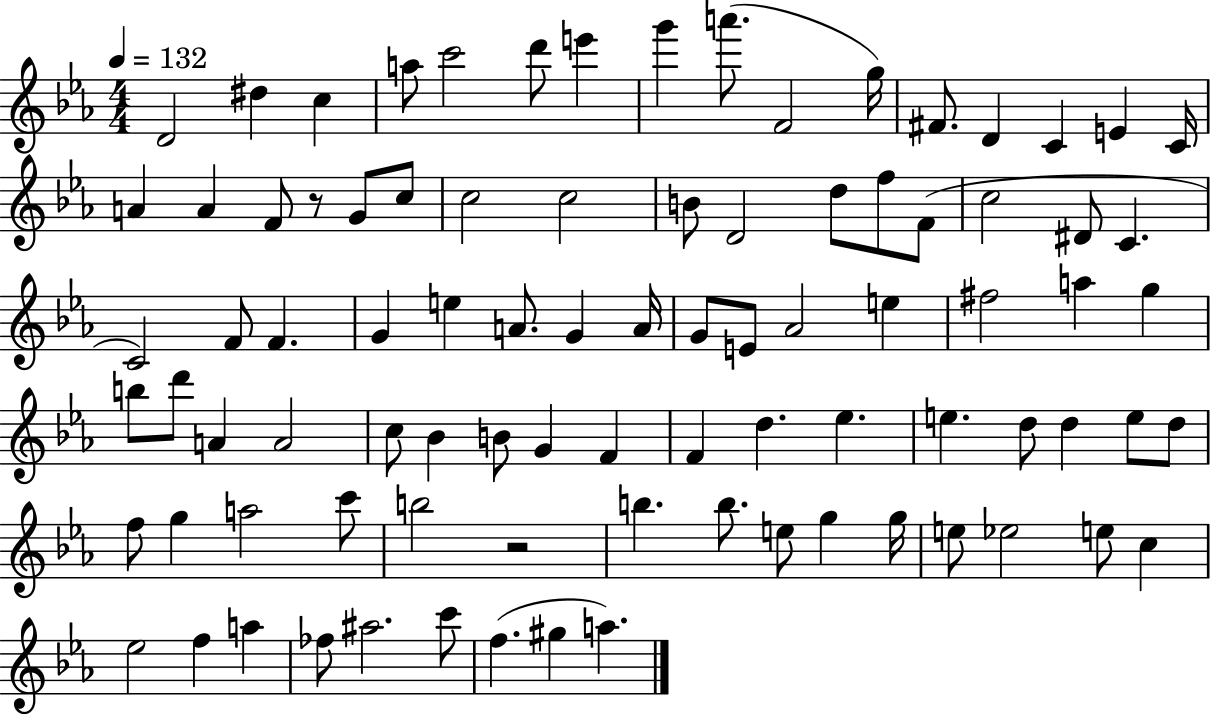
{
  \clef treble
  \numericTimeSignature
  \time 4/4
  \key ees \major
  \tempo 4 = 132
  d'2 dis''4 c''4 | a''8 c'''2 d'''8 e'''4 | g'''4 a'''8.( f'2 g''16) | fis'8. d'4 c'4 e'4 c'16 | \break a'4 a'4 f'8 r8 g'8 c''8 | c''2 c''2 | b'8 d'2 d''8 f''8 f'8( | c''2 dis'8 c'4. | \break c'2) f'8 f'4. | g'4 e''4 a'8. g'4 a'16 | g'8 e'8 aes'2 e''4 | fis''2 a''4 g''4 | \break b''8 d'''8 a'4 a'2 | c''8 bes'4 b'8 g'4 f'4 | f'4 d''4. ees''4. | e''4. d''8 d''4 e''8 d''8 | \break f''8 g''4 a''2 c'''8 | b''2 r2 | b''4. b''8. e''8 g''4 g''16 | e''8 ees''2 e''8 c''4 | \break ees''2 f''4 a''4 | fes''8 ais''2. c'''8 | f''4.( gis''4 a''4.) | \bar "|."
}